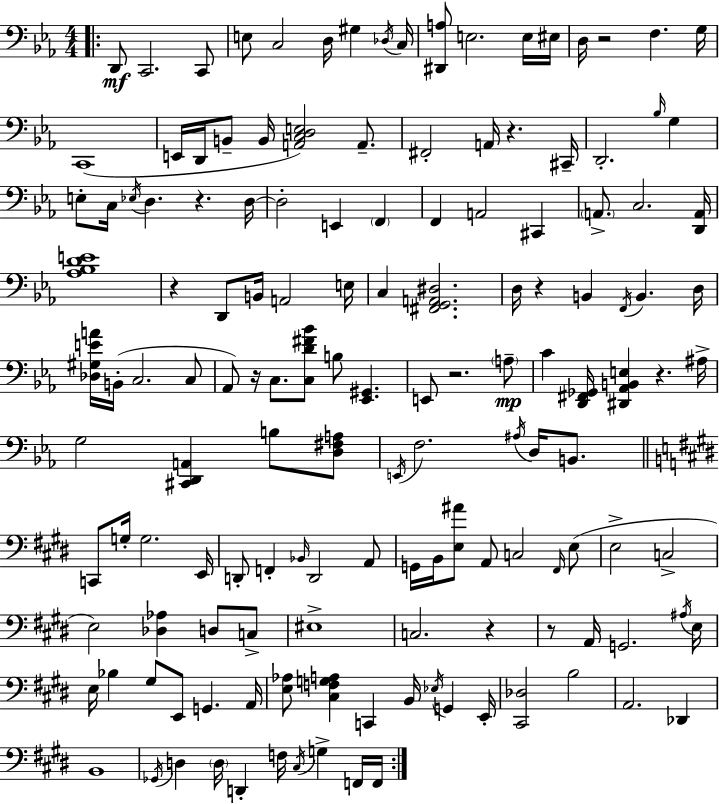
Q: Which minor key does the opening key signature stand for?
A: C minor